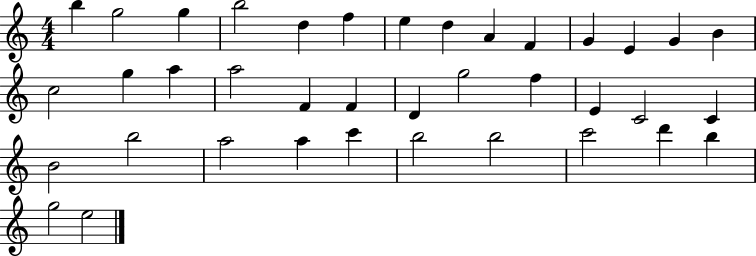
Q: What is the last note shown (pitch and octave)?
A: E5